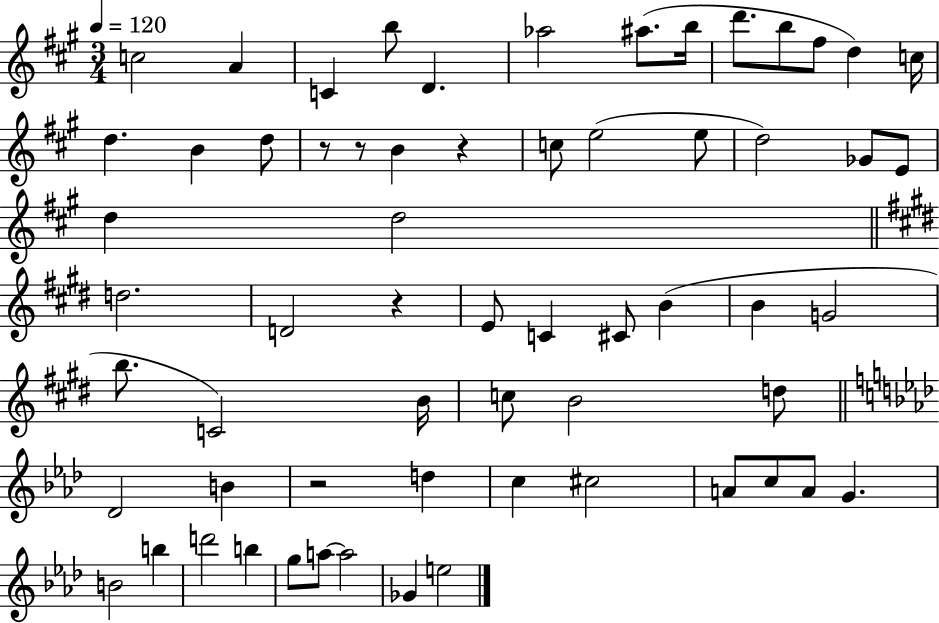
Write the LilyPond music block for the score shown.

{
  \clef treble
  \numericTimeSignature
  \time 3/4
  \key a \major
  \tempo 4 = 120
  c''2 a'4 | c'4 b''8 d'4. | aes''2 ais''8.( b''16 | d'''8. b''8 fis''8 d''4) c''16 | \break d''4. b'4 d''8 | r8 r8 b'4 r4 | c''8 e''2( e''8 | d''2) ges'8 e'8 | \break d''4 d''2 | \bar "||" \break \key e \major d''2. | d'2 r4 | e'8 c'4 cis'8 b'4( | b'4 g'2 | \break b''8. c'2) b'16 | c''8 b'2 d''8 | \bar "||" \break \key f \minor des'2 b'4 | r2 d''4 | c''4 cis''2 | a'8 c''8 a'8 g'4. | \break b'2 b''4 | d'''2 b''4 | g''8 a''8~ a''2 | ges'4 e''2 | \break \bar "|."
}